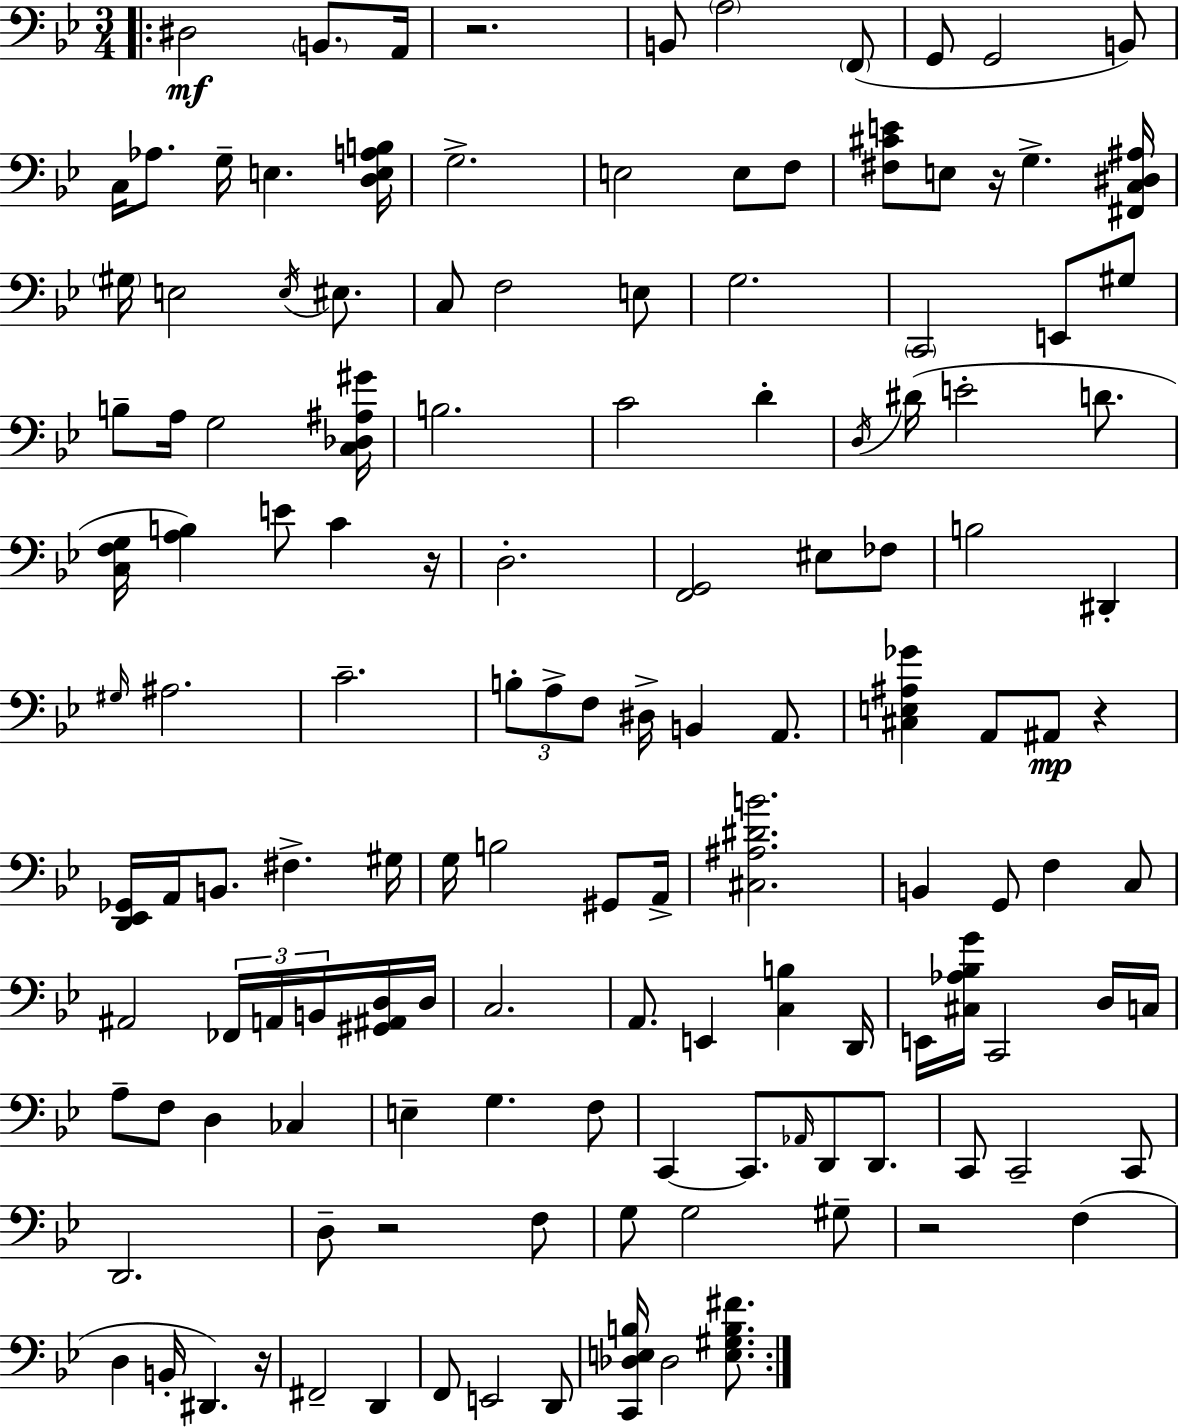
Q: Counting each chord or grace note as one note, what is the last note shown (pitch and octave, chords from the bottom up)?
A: [E3,G#3,B3,F#4]